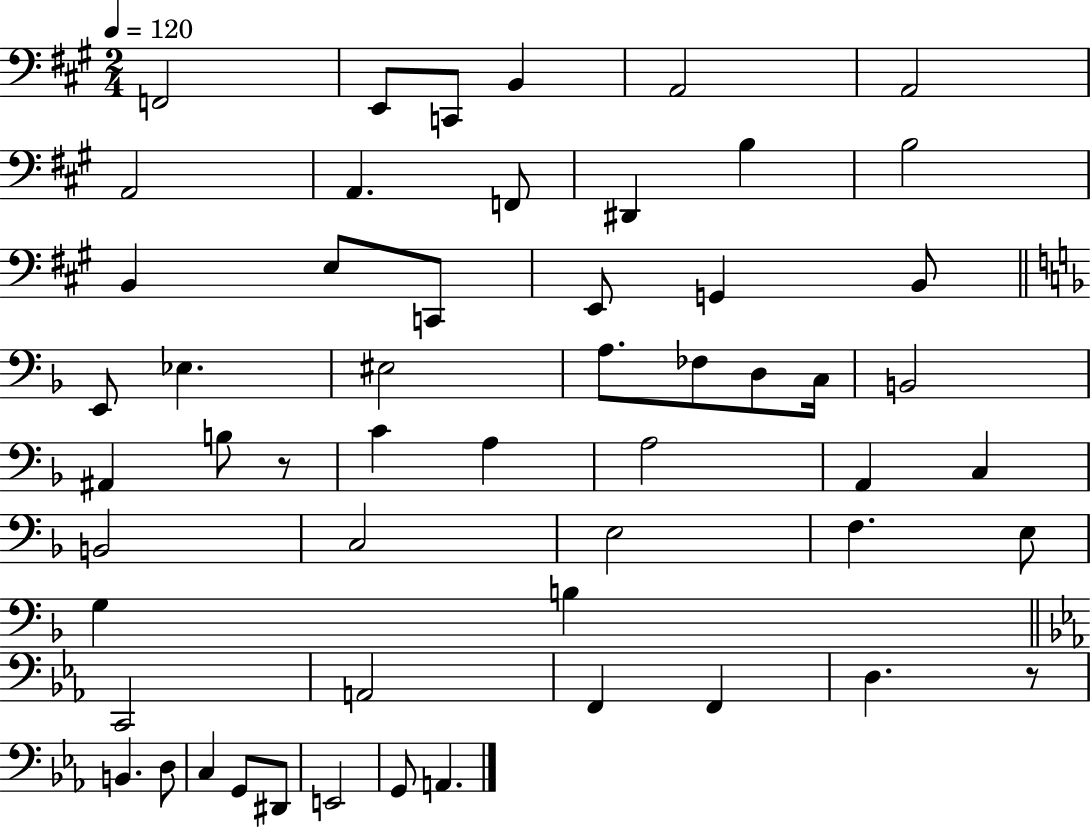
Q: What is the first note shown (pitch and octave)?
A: F2